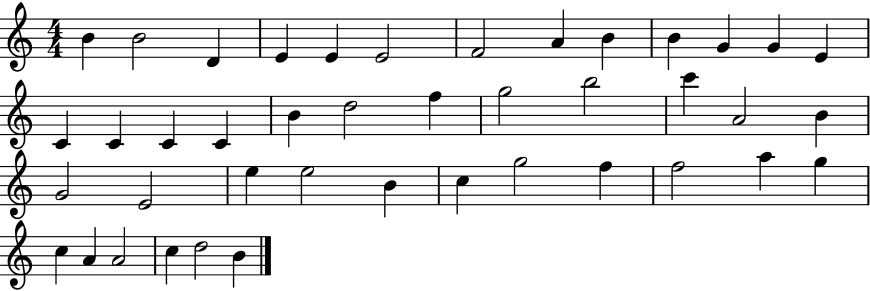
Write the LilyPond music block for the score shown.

{
  \clef treble
  \numericTimeSignature
  \time 4/4
  \key c \major
  b'4 b'2 d'4 | e'4 e'4 e'2 | f'2 a'4 b'4 | b'4 g'4 g'4 e'4 | \break c'4 c'4 c'4 c'4 | b'4 d''2 f''4 | g''2 b''2 | c'''4 a'2 b'4 | \break g'2 e'2 | e''4 e''2 b'4 | c''4 g''2 f''4 | f''2 a''4 g''4 | \break c''4 a'4 a'2 | c''4 d''2 b'4 | \bar "|."
}